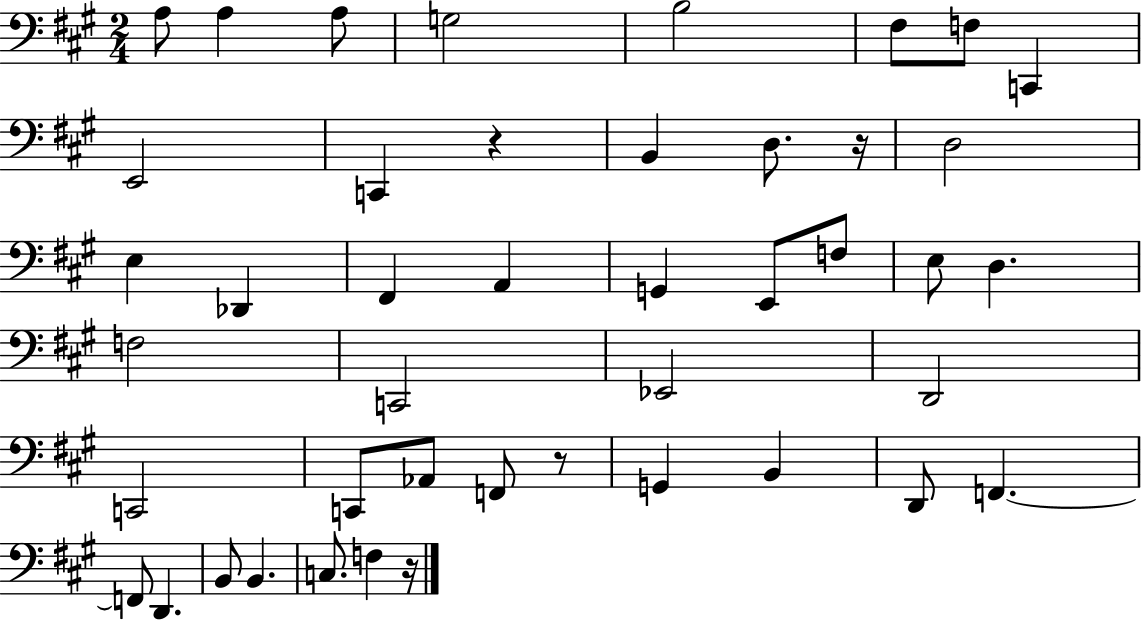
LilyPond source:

{
  \clef bass
  \numericTimeSignature
  \time 2/4
  \key a \major
  a8 a4 a8 | g2 | b2 | fis8 f8 c,4 | \break e,2 | c,4 r4 | b,4 d8. r16 | d2 | \break e4 des,4 | fis,4 a,4 | g,4 e,8 f8 | e8 d4. | \break f2 | c,2 | ees,2 | d,2 | \break c,2 | c,8 aes,8 f,8 r8 | g,4 b,4 | d,8 f,4.~ | \break f,8 d,4. | b,8 b,4. | c8. f4 r16 | \bar "|."
}